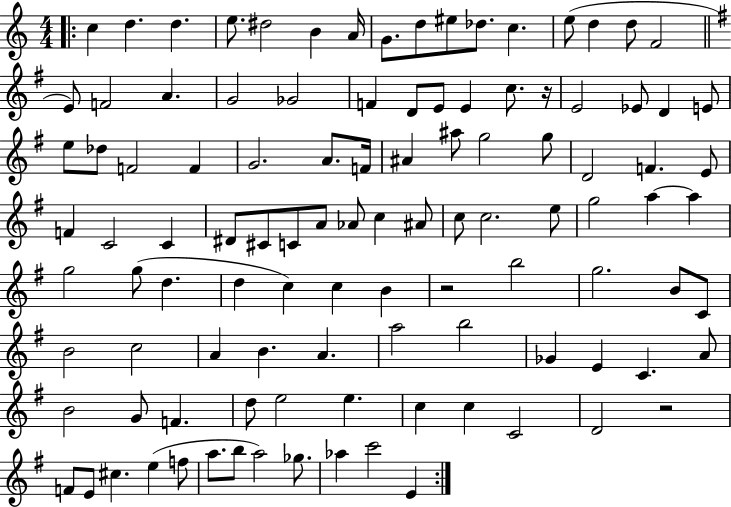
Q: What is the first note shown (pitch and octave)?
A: C5